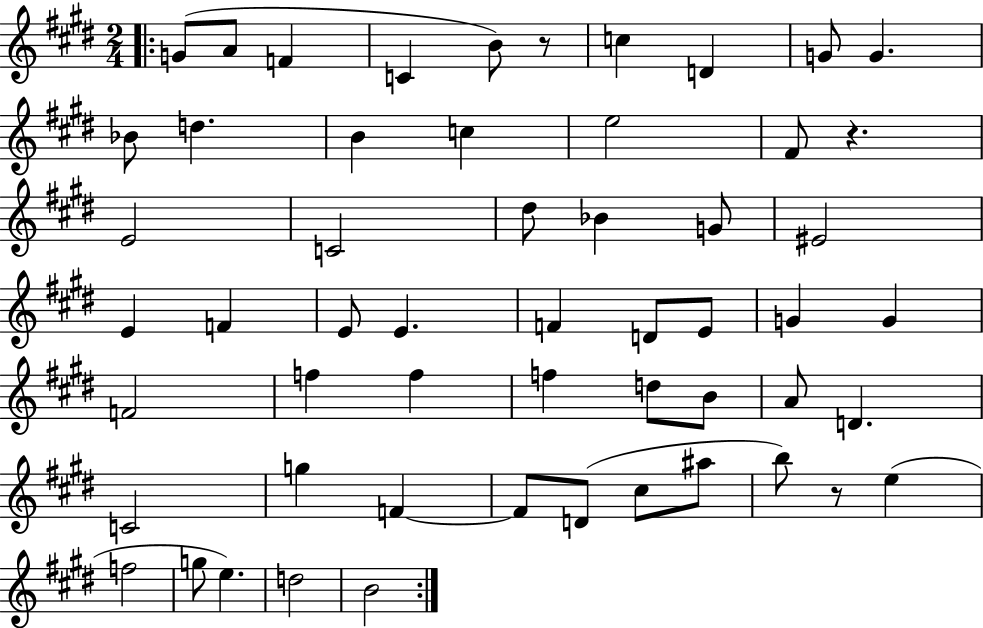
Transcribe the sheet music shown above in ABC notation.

X:1
T:
M:2/4
L:1/8
K:E
|: (=G A =F2 | =C2 B) z | =c2 =D2 | =G =G3 |
_B =d3 | B2 =c2 | e4 | F z3 |
E4 | =C4 | d _B2 =G | ^E4 |
E2 =F2 | E E3 | =F2 =D E | =G2 =G2 |
=F4 | =f2 =f2 | =f2 =d B | A =D3 |
=C4 | =g2 =F2- | =F (=D c ^a | b) z (e2 |
=f4 | =g e3) | =d4 | B4 :|